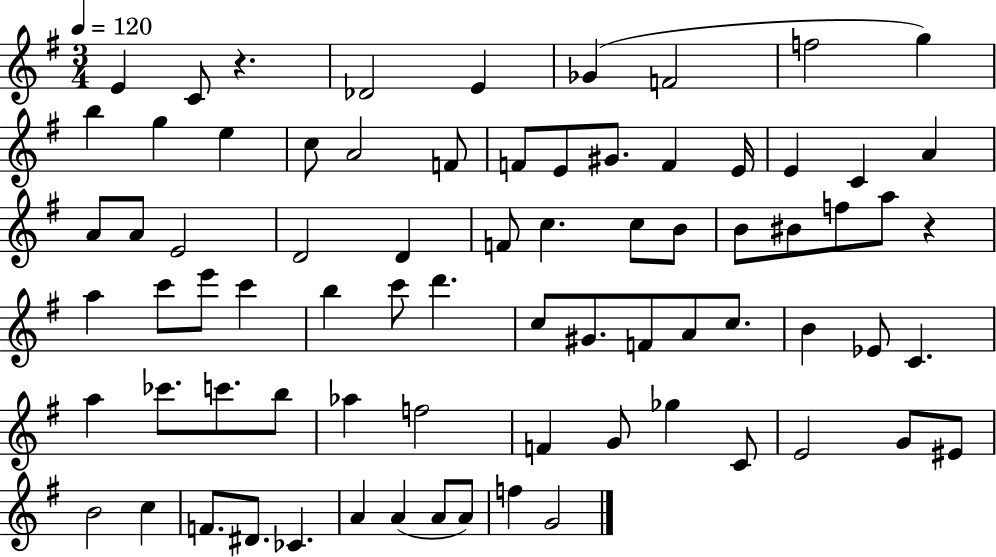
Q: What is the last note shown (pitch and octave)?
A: G4